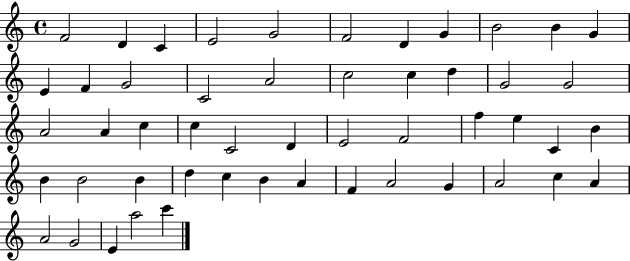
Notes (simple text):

F4/h D4/q C4/q E4/h G4/h F4/h D4/q G4/q B4/h B4/q G4/q E4/q F4/q G4/h C4/h A4/h C5/h C5/q D5/q G4/h G4/h A4/h A4/q C5/q C5/q C4/h D4/q E4/h F4/h F5/q E5/q C4/q B4/q B4/q B4/h B4/q D5/q C5/q B4/q A4/q F4/q A4/h G4/q A4/h C5/q A4/q A4/h G4/h E4/q A5/h C6/q